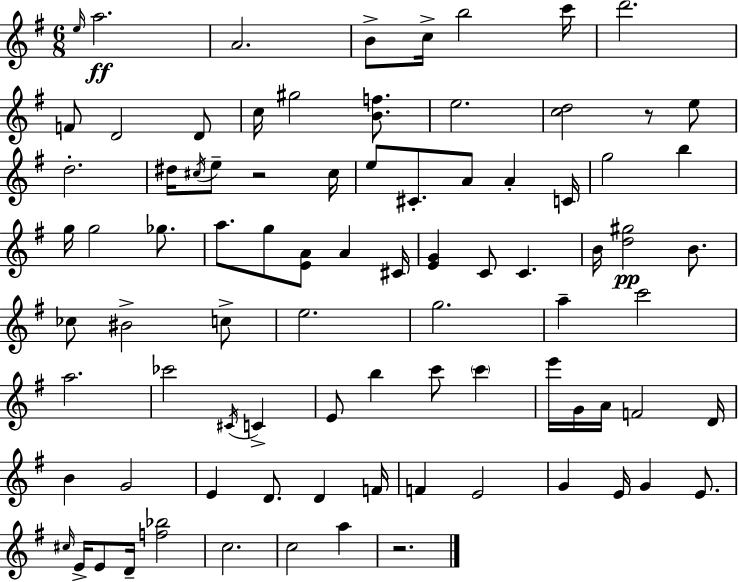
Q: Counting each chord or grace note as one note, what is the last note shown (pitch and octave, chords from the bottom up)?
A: A5